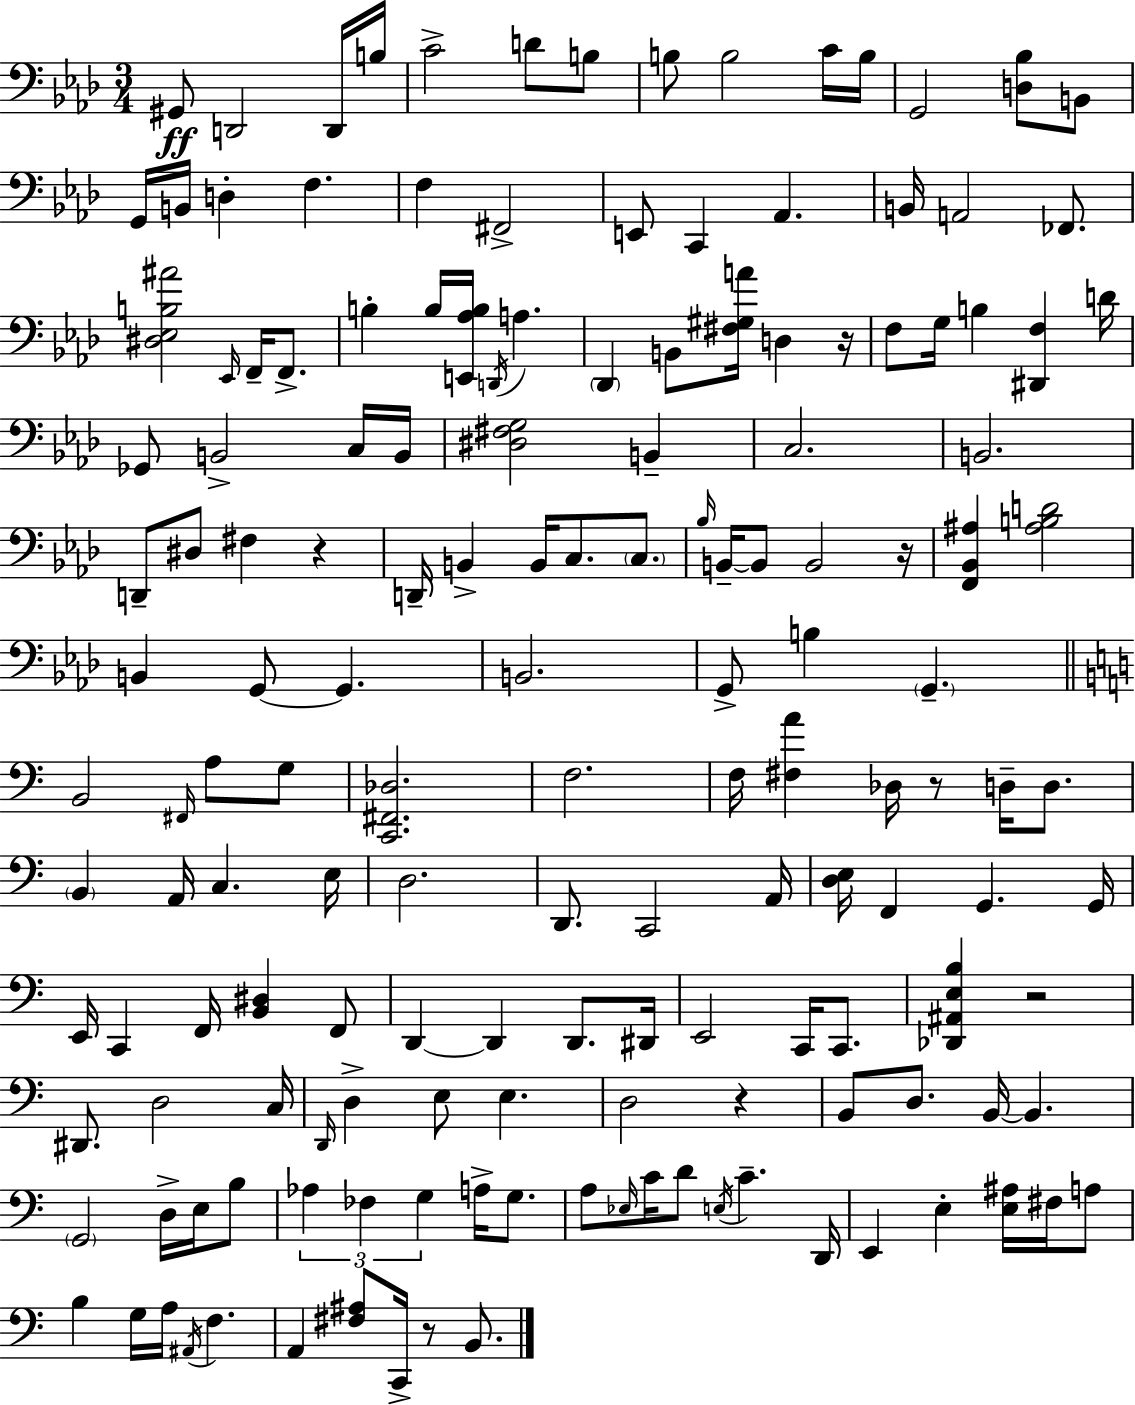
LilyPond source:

{
  \clef bass
  \numericTimeSignature
  \time 3/4
  \key f \minor
  gis,8\ff d,2 d,16 b16 | c'2-> d'8 b8 | b8 b2 c'16 b16 | g,2 <d bes>8 b,8 | \break g,16 b,16 d4-. f4. | f4 fis,2-> | e,8 c,4 aes,4. | b,16 a,2 fes,8. | \break <dis ees b ais'>2 \grace { ees,16 } f,16-- f,8.-> | b4-. b16 <e, aes b>16 \acciaccatura { d,16 } a4. | \parenthesize des,4 b,8 <fis gis a'>16 d4 r16 | f8 g16 b4 <dis, f>4 d'16 | \break ges,8 b,2-> c16 b,16 | <dis fis g>2 b,4-- | c2. | b,2. | \break d,8-- dis8 fis4 r4 | d,16-- b,4-> b,16 c8. \parenthesize c8. | \grace { bes16 } b,16--~ b,8 b,2 r16 | <f, bes, ais>4 <ais b d'>2 | \break b,4 g,8~ g,4. | b,2. | g,8-> b4 \parenthesize g,4.-- | \bar "||" \break \key a \minor b,2 \grace { fis,16 } a8 g8 | <c, fis, des>2. | f2. | f16 <fis a'>4 des16 r8 d16-- d8. | \break \parenthesize b,4 a,16 c4. e16 | d2. | d,8. c,2 a,16 | <d e>16 f,4 g,4. g,16 | \break e,16 c,4 f,16 <b, dis>4 f,8 | d,4~ d,4 d,8. dis,16 | e,2 c,16 c,8. | <des, ais, e b>4 r2 | \break dis,8. d2 c16 | \grace { d,16 } d4-> e8 e4. | d2 r4 | b,8 d8. b,16~ b,4. | \break \parenthesize g,2 d16-> e16 b8 | \tuplet 3/2 { aes4 fes4 g4 } a16-> g8. | a8 \grace { ees16 } c'16 d'8 \acciaccatura { e16 } c'4.-- d,16 | e,4 e4-. <e ais>16 fis16 a8 | \break b4 g16 a16 \acciaccatura { ais,16 } f4. | a,4 <fis ais>8 c,16-> r8 b,8. | \bar "|."
}